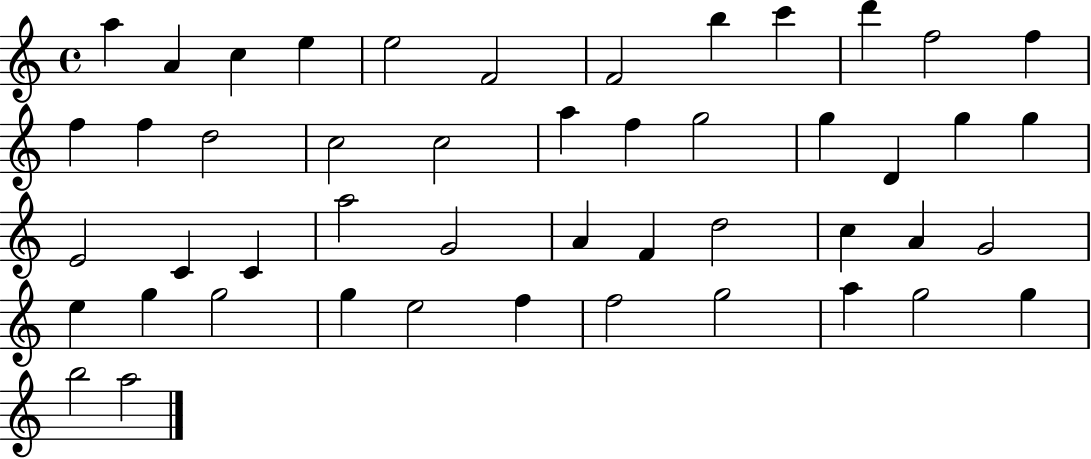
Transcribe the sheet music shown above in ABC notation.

X:1
T:
M:C
L:1/8
K:C
a2 A2 c2 e2 | e4 F4 | F4 b2 c'2 | d'2 f4 f2 |
f2 f2 d4 | c4 c4 | a2 f2 g4 | g2 D2 g2 g2 |
E4 C2 C2 | a4 G4 | A2 F2 d4 | c2 A2 G4 |
e2 g2 g4 | g2 e4 f2 | f4 g4 | a2 g4 g2 |
b4 a4 |]